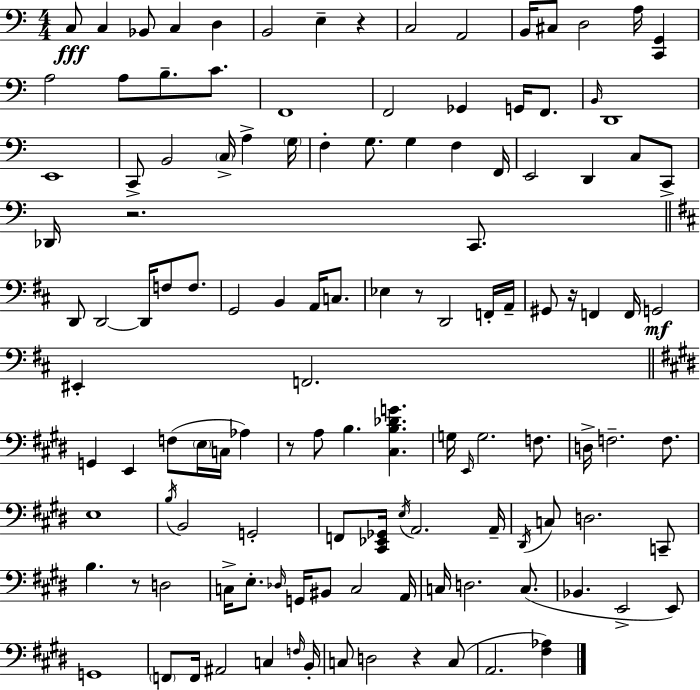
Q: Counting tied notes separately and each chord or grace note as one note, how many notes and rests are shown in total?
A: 124